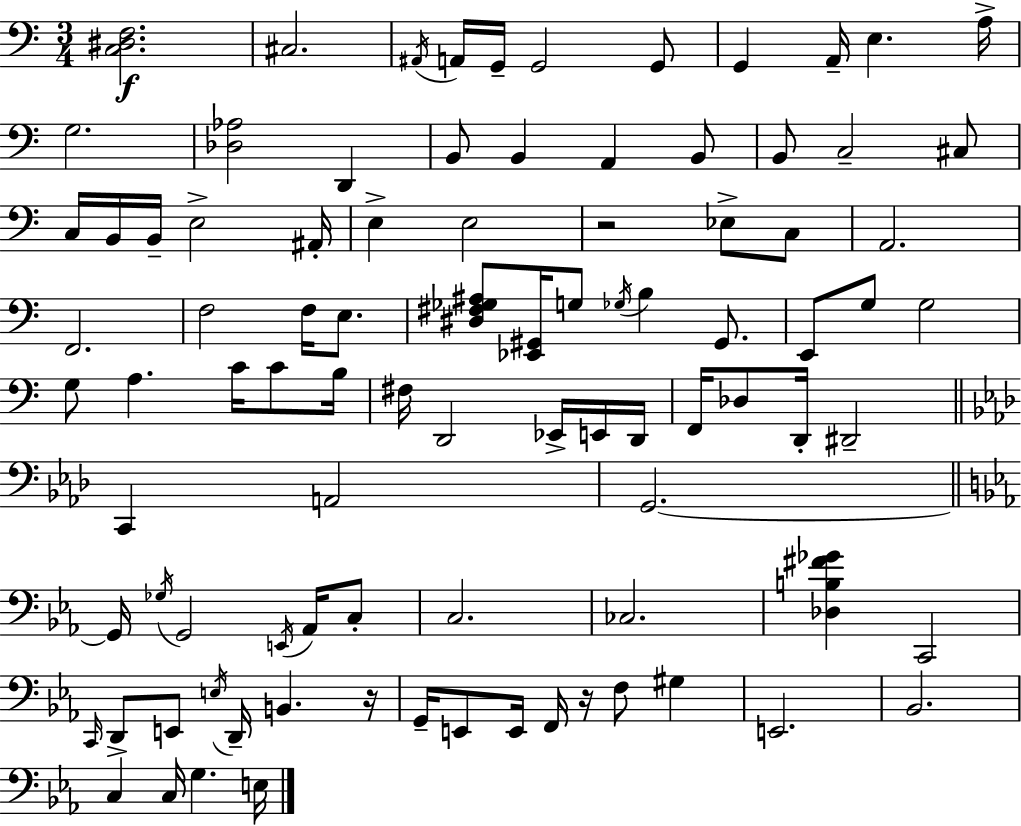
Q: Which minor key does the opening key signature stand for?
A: A minor